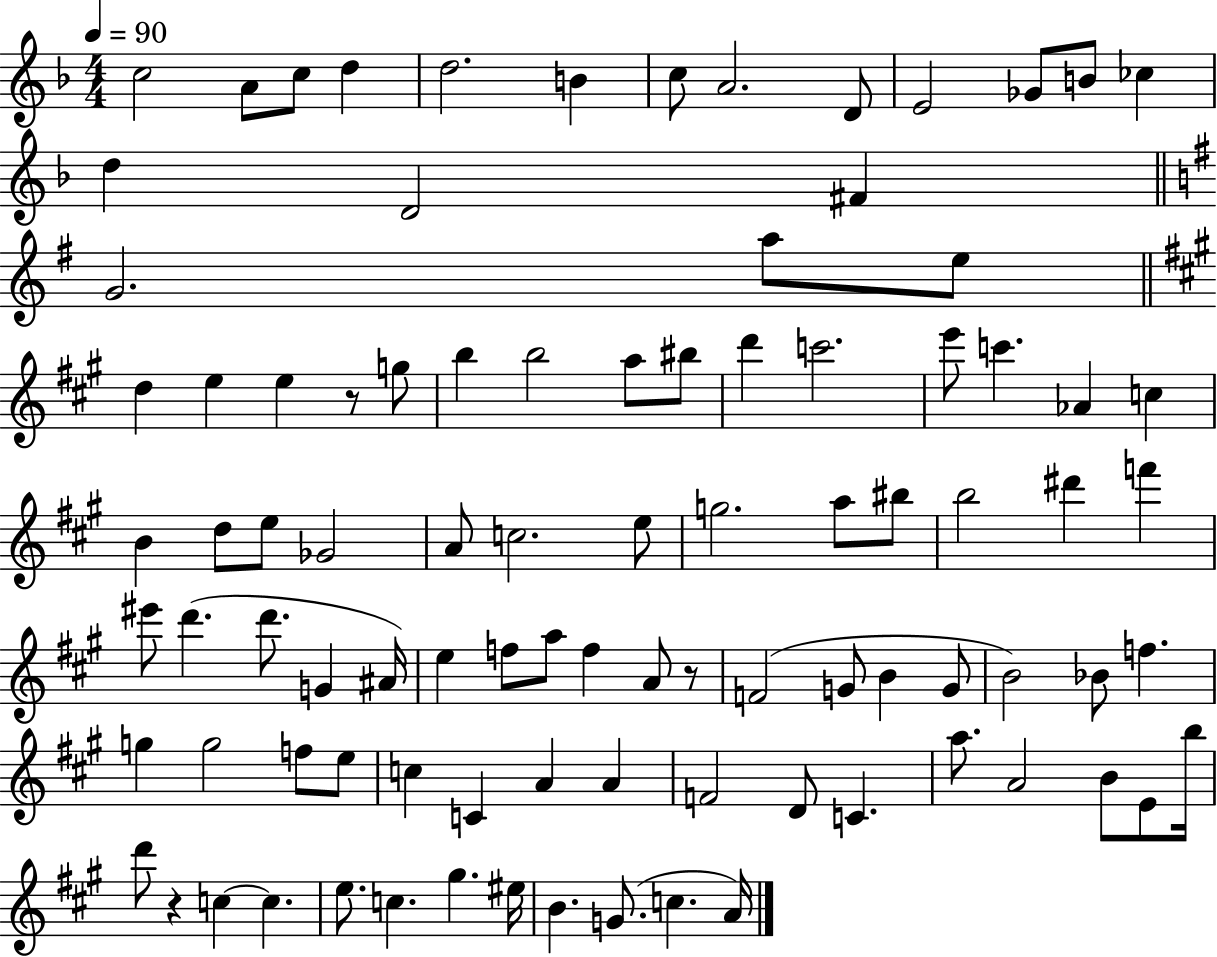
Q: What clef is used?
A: treble